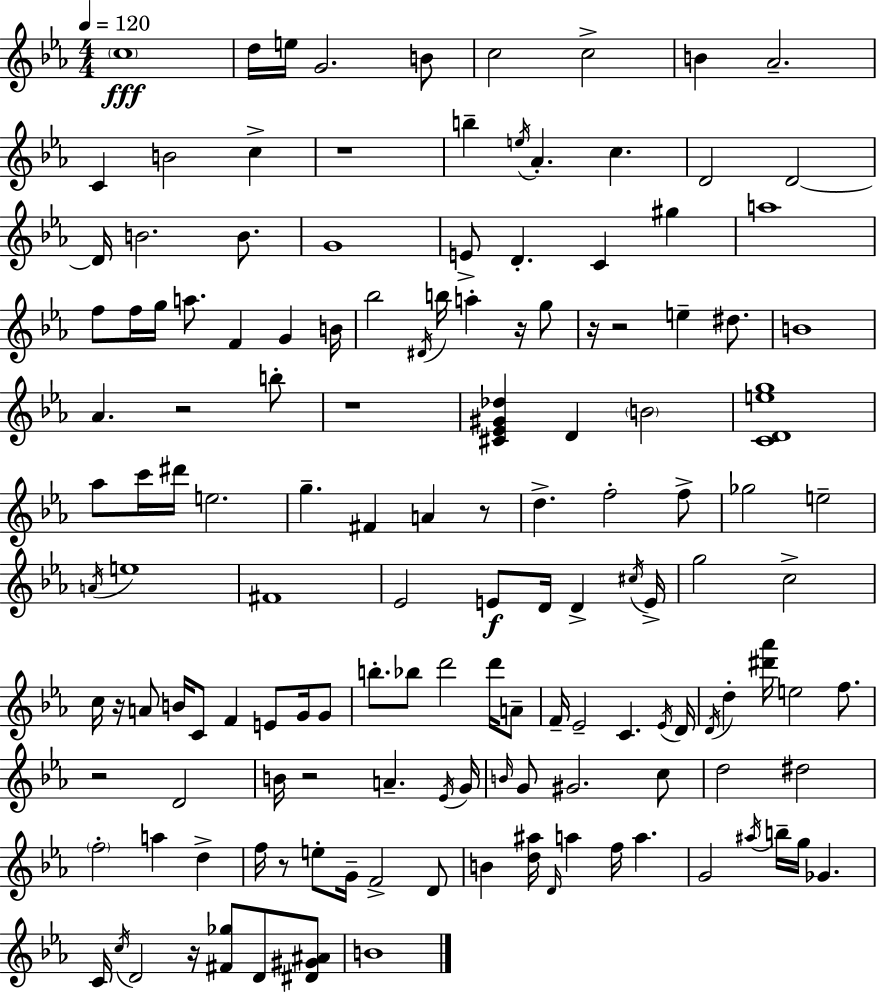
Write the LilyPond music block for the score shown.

{
  \clef treble
  \numericTimeSignature
  \time 4/4
  \key ees \major
  \tempo 4 = 120
  \parenthesize c''1\fff | d''16 e''16 g'2. b'8 | c''2 c''2-> | b'4 aes'2.-- | \break c'4 b'2 c''4-> | r1 | b''4-- \acciaccatura { e''16 } aes'4.-. c''4. | d'2 d'2~ | \break d'16 b'2. b'8. | g'1 | e'8-> d'4.-. c'4 gis''4 | a''1 | \break f''8 f''16 g''16 a''8. f'4 g'4 b'16 | bes''2 \acciaccatura { dis'16 } b''16 a''4-. r16 g''8 | r16 r2 e''4-- dis''8. | b'1 | \break aes'4. r2 b''8-. | r1 | <cis' ees' gis' des''>4 d'4 \parenthesize b'2 | <c' d' e'' g''>1 | \break aes''8 c'''16 dis'''16 e''2. | g''4.-- fis'4 a'4 r8 | d''4.-> f''2-. f''8-> | ges''2 e''2-- | \break \acciaccatura { a'16 } e''1 | fis'1 | ees'2 e'8\f d'16 d'4-> \acciaccatura { cis''16 } e'16-> | g''2 c''2-> | \break c''16 r16 a'8 b'16 c'8 f'4 e'8 g'16 g'8 | b''8.-. bes''8 d'''2 d'''16 a'8-- | f'16-- ees'2-- c'4. \acciaccatura { ees'16 } d'16 | \acciaccatura { d'16 } d''4-. <dis''' aes'''>16 e''2 f''8. | \break r2 d'2 | b'16 r2 a'4.-- \acciaccatura { ees'16 } g'16 | \grace { b'16 } g'8 gis'2. c''8 | d''2 dis''2 | \break \parenthesize f''2-. a''4 d''4-> | f''16 r8 e''8-. g'16-- f'2-> d'8 | b'4 <d'' ais''>16 \grace { d'16 } a''4 f''16 a''4. | g'2 \acciaccatura { ais''16 } b''16-- g''16 ges'4. | \break c'16 \acciaccatura { c''16 } d'2 r16 <fis' ges''>8 d'8 <dis' gis' ais'>8 | b'1 | \bar "|."
}